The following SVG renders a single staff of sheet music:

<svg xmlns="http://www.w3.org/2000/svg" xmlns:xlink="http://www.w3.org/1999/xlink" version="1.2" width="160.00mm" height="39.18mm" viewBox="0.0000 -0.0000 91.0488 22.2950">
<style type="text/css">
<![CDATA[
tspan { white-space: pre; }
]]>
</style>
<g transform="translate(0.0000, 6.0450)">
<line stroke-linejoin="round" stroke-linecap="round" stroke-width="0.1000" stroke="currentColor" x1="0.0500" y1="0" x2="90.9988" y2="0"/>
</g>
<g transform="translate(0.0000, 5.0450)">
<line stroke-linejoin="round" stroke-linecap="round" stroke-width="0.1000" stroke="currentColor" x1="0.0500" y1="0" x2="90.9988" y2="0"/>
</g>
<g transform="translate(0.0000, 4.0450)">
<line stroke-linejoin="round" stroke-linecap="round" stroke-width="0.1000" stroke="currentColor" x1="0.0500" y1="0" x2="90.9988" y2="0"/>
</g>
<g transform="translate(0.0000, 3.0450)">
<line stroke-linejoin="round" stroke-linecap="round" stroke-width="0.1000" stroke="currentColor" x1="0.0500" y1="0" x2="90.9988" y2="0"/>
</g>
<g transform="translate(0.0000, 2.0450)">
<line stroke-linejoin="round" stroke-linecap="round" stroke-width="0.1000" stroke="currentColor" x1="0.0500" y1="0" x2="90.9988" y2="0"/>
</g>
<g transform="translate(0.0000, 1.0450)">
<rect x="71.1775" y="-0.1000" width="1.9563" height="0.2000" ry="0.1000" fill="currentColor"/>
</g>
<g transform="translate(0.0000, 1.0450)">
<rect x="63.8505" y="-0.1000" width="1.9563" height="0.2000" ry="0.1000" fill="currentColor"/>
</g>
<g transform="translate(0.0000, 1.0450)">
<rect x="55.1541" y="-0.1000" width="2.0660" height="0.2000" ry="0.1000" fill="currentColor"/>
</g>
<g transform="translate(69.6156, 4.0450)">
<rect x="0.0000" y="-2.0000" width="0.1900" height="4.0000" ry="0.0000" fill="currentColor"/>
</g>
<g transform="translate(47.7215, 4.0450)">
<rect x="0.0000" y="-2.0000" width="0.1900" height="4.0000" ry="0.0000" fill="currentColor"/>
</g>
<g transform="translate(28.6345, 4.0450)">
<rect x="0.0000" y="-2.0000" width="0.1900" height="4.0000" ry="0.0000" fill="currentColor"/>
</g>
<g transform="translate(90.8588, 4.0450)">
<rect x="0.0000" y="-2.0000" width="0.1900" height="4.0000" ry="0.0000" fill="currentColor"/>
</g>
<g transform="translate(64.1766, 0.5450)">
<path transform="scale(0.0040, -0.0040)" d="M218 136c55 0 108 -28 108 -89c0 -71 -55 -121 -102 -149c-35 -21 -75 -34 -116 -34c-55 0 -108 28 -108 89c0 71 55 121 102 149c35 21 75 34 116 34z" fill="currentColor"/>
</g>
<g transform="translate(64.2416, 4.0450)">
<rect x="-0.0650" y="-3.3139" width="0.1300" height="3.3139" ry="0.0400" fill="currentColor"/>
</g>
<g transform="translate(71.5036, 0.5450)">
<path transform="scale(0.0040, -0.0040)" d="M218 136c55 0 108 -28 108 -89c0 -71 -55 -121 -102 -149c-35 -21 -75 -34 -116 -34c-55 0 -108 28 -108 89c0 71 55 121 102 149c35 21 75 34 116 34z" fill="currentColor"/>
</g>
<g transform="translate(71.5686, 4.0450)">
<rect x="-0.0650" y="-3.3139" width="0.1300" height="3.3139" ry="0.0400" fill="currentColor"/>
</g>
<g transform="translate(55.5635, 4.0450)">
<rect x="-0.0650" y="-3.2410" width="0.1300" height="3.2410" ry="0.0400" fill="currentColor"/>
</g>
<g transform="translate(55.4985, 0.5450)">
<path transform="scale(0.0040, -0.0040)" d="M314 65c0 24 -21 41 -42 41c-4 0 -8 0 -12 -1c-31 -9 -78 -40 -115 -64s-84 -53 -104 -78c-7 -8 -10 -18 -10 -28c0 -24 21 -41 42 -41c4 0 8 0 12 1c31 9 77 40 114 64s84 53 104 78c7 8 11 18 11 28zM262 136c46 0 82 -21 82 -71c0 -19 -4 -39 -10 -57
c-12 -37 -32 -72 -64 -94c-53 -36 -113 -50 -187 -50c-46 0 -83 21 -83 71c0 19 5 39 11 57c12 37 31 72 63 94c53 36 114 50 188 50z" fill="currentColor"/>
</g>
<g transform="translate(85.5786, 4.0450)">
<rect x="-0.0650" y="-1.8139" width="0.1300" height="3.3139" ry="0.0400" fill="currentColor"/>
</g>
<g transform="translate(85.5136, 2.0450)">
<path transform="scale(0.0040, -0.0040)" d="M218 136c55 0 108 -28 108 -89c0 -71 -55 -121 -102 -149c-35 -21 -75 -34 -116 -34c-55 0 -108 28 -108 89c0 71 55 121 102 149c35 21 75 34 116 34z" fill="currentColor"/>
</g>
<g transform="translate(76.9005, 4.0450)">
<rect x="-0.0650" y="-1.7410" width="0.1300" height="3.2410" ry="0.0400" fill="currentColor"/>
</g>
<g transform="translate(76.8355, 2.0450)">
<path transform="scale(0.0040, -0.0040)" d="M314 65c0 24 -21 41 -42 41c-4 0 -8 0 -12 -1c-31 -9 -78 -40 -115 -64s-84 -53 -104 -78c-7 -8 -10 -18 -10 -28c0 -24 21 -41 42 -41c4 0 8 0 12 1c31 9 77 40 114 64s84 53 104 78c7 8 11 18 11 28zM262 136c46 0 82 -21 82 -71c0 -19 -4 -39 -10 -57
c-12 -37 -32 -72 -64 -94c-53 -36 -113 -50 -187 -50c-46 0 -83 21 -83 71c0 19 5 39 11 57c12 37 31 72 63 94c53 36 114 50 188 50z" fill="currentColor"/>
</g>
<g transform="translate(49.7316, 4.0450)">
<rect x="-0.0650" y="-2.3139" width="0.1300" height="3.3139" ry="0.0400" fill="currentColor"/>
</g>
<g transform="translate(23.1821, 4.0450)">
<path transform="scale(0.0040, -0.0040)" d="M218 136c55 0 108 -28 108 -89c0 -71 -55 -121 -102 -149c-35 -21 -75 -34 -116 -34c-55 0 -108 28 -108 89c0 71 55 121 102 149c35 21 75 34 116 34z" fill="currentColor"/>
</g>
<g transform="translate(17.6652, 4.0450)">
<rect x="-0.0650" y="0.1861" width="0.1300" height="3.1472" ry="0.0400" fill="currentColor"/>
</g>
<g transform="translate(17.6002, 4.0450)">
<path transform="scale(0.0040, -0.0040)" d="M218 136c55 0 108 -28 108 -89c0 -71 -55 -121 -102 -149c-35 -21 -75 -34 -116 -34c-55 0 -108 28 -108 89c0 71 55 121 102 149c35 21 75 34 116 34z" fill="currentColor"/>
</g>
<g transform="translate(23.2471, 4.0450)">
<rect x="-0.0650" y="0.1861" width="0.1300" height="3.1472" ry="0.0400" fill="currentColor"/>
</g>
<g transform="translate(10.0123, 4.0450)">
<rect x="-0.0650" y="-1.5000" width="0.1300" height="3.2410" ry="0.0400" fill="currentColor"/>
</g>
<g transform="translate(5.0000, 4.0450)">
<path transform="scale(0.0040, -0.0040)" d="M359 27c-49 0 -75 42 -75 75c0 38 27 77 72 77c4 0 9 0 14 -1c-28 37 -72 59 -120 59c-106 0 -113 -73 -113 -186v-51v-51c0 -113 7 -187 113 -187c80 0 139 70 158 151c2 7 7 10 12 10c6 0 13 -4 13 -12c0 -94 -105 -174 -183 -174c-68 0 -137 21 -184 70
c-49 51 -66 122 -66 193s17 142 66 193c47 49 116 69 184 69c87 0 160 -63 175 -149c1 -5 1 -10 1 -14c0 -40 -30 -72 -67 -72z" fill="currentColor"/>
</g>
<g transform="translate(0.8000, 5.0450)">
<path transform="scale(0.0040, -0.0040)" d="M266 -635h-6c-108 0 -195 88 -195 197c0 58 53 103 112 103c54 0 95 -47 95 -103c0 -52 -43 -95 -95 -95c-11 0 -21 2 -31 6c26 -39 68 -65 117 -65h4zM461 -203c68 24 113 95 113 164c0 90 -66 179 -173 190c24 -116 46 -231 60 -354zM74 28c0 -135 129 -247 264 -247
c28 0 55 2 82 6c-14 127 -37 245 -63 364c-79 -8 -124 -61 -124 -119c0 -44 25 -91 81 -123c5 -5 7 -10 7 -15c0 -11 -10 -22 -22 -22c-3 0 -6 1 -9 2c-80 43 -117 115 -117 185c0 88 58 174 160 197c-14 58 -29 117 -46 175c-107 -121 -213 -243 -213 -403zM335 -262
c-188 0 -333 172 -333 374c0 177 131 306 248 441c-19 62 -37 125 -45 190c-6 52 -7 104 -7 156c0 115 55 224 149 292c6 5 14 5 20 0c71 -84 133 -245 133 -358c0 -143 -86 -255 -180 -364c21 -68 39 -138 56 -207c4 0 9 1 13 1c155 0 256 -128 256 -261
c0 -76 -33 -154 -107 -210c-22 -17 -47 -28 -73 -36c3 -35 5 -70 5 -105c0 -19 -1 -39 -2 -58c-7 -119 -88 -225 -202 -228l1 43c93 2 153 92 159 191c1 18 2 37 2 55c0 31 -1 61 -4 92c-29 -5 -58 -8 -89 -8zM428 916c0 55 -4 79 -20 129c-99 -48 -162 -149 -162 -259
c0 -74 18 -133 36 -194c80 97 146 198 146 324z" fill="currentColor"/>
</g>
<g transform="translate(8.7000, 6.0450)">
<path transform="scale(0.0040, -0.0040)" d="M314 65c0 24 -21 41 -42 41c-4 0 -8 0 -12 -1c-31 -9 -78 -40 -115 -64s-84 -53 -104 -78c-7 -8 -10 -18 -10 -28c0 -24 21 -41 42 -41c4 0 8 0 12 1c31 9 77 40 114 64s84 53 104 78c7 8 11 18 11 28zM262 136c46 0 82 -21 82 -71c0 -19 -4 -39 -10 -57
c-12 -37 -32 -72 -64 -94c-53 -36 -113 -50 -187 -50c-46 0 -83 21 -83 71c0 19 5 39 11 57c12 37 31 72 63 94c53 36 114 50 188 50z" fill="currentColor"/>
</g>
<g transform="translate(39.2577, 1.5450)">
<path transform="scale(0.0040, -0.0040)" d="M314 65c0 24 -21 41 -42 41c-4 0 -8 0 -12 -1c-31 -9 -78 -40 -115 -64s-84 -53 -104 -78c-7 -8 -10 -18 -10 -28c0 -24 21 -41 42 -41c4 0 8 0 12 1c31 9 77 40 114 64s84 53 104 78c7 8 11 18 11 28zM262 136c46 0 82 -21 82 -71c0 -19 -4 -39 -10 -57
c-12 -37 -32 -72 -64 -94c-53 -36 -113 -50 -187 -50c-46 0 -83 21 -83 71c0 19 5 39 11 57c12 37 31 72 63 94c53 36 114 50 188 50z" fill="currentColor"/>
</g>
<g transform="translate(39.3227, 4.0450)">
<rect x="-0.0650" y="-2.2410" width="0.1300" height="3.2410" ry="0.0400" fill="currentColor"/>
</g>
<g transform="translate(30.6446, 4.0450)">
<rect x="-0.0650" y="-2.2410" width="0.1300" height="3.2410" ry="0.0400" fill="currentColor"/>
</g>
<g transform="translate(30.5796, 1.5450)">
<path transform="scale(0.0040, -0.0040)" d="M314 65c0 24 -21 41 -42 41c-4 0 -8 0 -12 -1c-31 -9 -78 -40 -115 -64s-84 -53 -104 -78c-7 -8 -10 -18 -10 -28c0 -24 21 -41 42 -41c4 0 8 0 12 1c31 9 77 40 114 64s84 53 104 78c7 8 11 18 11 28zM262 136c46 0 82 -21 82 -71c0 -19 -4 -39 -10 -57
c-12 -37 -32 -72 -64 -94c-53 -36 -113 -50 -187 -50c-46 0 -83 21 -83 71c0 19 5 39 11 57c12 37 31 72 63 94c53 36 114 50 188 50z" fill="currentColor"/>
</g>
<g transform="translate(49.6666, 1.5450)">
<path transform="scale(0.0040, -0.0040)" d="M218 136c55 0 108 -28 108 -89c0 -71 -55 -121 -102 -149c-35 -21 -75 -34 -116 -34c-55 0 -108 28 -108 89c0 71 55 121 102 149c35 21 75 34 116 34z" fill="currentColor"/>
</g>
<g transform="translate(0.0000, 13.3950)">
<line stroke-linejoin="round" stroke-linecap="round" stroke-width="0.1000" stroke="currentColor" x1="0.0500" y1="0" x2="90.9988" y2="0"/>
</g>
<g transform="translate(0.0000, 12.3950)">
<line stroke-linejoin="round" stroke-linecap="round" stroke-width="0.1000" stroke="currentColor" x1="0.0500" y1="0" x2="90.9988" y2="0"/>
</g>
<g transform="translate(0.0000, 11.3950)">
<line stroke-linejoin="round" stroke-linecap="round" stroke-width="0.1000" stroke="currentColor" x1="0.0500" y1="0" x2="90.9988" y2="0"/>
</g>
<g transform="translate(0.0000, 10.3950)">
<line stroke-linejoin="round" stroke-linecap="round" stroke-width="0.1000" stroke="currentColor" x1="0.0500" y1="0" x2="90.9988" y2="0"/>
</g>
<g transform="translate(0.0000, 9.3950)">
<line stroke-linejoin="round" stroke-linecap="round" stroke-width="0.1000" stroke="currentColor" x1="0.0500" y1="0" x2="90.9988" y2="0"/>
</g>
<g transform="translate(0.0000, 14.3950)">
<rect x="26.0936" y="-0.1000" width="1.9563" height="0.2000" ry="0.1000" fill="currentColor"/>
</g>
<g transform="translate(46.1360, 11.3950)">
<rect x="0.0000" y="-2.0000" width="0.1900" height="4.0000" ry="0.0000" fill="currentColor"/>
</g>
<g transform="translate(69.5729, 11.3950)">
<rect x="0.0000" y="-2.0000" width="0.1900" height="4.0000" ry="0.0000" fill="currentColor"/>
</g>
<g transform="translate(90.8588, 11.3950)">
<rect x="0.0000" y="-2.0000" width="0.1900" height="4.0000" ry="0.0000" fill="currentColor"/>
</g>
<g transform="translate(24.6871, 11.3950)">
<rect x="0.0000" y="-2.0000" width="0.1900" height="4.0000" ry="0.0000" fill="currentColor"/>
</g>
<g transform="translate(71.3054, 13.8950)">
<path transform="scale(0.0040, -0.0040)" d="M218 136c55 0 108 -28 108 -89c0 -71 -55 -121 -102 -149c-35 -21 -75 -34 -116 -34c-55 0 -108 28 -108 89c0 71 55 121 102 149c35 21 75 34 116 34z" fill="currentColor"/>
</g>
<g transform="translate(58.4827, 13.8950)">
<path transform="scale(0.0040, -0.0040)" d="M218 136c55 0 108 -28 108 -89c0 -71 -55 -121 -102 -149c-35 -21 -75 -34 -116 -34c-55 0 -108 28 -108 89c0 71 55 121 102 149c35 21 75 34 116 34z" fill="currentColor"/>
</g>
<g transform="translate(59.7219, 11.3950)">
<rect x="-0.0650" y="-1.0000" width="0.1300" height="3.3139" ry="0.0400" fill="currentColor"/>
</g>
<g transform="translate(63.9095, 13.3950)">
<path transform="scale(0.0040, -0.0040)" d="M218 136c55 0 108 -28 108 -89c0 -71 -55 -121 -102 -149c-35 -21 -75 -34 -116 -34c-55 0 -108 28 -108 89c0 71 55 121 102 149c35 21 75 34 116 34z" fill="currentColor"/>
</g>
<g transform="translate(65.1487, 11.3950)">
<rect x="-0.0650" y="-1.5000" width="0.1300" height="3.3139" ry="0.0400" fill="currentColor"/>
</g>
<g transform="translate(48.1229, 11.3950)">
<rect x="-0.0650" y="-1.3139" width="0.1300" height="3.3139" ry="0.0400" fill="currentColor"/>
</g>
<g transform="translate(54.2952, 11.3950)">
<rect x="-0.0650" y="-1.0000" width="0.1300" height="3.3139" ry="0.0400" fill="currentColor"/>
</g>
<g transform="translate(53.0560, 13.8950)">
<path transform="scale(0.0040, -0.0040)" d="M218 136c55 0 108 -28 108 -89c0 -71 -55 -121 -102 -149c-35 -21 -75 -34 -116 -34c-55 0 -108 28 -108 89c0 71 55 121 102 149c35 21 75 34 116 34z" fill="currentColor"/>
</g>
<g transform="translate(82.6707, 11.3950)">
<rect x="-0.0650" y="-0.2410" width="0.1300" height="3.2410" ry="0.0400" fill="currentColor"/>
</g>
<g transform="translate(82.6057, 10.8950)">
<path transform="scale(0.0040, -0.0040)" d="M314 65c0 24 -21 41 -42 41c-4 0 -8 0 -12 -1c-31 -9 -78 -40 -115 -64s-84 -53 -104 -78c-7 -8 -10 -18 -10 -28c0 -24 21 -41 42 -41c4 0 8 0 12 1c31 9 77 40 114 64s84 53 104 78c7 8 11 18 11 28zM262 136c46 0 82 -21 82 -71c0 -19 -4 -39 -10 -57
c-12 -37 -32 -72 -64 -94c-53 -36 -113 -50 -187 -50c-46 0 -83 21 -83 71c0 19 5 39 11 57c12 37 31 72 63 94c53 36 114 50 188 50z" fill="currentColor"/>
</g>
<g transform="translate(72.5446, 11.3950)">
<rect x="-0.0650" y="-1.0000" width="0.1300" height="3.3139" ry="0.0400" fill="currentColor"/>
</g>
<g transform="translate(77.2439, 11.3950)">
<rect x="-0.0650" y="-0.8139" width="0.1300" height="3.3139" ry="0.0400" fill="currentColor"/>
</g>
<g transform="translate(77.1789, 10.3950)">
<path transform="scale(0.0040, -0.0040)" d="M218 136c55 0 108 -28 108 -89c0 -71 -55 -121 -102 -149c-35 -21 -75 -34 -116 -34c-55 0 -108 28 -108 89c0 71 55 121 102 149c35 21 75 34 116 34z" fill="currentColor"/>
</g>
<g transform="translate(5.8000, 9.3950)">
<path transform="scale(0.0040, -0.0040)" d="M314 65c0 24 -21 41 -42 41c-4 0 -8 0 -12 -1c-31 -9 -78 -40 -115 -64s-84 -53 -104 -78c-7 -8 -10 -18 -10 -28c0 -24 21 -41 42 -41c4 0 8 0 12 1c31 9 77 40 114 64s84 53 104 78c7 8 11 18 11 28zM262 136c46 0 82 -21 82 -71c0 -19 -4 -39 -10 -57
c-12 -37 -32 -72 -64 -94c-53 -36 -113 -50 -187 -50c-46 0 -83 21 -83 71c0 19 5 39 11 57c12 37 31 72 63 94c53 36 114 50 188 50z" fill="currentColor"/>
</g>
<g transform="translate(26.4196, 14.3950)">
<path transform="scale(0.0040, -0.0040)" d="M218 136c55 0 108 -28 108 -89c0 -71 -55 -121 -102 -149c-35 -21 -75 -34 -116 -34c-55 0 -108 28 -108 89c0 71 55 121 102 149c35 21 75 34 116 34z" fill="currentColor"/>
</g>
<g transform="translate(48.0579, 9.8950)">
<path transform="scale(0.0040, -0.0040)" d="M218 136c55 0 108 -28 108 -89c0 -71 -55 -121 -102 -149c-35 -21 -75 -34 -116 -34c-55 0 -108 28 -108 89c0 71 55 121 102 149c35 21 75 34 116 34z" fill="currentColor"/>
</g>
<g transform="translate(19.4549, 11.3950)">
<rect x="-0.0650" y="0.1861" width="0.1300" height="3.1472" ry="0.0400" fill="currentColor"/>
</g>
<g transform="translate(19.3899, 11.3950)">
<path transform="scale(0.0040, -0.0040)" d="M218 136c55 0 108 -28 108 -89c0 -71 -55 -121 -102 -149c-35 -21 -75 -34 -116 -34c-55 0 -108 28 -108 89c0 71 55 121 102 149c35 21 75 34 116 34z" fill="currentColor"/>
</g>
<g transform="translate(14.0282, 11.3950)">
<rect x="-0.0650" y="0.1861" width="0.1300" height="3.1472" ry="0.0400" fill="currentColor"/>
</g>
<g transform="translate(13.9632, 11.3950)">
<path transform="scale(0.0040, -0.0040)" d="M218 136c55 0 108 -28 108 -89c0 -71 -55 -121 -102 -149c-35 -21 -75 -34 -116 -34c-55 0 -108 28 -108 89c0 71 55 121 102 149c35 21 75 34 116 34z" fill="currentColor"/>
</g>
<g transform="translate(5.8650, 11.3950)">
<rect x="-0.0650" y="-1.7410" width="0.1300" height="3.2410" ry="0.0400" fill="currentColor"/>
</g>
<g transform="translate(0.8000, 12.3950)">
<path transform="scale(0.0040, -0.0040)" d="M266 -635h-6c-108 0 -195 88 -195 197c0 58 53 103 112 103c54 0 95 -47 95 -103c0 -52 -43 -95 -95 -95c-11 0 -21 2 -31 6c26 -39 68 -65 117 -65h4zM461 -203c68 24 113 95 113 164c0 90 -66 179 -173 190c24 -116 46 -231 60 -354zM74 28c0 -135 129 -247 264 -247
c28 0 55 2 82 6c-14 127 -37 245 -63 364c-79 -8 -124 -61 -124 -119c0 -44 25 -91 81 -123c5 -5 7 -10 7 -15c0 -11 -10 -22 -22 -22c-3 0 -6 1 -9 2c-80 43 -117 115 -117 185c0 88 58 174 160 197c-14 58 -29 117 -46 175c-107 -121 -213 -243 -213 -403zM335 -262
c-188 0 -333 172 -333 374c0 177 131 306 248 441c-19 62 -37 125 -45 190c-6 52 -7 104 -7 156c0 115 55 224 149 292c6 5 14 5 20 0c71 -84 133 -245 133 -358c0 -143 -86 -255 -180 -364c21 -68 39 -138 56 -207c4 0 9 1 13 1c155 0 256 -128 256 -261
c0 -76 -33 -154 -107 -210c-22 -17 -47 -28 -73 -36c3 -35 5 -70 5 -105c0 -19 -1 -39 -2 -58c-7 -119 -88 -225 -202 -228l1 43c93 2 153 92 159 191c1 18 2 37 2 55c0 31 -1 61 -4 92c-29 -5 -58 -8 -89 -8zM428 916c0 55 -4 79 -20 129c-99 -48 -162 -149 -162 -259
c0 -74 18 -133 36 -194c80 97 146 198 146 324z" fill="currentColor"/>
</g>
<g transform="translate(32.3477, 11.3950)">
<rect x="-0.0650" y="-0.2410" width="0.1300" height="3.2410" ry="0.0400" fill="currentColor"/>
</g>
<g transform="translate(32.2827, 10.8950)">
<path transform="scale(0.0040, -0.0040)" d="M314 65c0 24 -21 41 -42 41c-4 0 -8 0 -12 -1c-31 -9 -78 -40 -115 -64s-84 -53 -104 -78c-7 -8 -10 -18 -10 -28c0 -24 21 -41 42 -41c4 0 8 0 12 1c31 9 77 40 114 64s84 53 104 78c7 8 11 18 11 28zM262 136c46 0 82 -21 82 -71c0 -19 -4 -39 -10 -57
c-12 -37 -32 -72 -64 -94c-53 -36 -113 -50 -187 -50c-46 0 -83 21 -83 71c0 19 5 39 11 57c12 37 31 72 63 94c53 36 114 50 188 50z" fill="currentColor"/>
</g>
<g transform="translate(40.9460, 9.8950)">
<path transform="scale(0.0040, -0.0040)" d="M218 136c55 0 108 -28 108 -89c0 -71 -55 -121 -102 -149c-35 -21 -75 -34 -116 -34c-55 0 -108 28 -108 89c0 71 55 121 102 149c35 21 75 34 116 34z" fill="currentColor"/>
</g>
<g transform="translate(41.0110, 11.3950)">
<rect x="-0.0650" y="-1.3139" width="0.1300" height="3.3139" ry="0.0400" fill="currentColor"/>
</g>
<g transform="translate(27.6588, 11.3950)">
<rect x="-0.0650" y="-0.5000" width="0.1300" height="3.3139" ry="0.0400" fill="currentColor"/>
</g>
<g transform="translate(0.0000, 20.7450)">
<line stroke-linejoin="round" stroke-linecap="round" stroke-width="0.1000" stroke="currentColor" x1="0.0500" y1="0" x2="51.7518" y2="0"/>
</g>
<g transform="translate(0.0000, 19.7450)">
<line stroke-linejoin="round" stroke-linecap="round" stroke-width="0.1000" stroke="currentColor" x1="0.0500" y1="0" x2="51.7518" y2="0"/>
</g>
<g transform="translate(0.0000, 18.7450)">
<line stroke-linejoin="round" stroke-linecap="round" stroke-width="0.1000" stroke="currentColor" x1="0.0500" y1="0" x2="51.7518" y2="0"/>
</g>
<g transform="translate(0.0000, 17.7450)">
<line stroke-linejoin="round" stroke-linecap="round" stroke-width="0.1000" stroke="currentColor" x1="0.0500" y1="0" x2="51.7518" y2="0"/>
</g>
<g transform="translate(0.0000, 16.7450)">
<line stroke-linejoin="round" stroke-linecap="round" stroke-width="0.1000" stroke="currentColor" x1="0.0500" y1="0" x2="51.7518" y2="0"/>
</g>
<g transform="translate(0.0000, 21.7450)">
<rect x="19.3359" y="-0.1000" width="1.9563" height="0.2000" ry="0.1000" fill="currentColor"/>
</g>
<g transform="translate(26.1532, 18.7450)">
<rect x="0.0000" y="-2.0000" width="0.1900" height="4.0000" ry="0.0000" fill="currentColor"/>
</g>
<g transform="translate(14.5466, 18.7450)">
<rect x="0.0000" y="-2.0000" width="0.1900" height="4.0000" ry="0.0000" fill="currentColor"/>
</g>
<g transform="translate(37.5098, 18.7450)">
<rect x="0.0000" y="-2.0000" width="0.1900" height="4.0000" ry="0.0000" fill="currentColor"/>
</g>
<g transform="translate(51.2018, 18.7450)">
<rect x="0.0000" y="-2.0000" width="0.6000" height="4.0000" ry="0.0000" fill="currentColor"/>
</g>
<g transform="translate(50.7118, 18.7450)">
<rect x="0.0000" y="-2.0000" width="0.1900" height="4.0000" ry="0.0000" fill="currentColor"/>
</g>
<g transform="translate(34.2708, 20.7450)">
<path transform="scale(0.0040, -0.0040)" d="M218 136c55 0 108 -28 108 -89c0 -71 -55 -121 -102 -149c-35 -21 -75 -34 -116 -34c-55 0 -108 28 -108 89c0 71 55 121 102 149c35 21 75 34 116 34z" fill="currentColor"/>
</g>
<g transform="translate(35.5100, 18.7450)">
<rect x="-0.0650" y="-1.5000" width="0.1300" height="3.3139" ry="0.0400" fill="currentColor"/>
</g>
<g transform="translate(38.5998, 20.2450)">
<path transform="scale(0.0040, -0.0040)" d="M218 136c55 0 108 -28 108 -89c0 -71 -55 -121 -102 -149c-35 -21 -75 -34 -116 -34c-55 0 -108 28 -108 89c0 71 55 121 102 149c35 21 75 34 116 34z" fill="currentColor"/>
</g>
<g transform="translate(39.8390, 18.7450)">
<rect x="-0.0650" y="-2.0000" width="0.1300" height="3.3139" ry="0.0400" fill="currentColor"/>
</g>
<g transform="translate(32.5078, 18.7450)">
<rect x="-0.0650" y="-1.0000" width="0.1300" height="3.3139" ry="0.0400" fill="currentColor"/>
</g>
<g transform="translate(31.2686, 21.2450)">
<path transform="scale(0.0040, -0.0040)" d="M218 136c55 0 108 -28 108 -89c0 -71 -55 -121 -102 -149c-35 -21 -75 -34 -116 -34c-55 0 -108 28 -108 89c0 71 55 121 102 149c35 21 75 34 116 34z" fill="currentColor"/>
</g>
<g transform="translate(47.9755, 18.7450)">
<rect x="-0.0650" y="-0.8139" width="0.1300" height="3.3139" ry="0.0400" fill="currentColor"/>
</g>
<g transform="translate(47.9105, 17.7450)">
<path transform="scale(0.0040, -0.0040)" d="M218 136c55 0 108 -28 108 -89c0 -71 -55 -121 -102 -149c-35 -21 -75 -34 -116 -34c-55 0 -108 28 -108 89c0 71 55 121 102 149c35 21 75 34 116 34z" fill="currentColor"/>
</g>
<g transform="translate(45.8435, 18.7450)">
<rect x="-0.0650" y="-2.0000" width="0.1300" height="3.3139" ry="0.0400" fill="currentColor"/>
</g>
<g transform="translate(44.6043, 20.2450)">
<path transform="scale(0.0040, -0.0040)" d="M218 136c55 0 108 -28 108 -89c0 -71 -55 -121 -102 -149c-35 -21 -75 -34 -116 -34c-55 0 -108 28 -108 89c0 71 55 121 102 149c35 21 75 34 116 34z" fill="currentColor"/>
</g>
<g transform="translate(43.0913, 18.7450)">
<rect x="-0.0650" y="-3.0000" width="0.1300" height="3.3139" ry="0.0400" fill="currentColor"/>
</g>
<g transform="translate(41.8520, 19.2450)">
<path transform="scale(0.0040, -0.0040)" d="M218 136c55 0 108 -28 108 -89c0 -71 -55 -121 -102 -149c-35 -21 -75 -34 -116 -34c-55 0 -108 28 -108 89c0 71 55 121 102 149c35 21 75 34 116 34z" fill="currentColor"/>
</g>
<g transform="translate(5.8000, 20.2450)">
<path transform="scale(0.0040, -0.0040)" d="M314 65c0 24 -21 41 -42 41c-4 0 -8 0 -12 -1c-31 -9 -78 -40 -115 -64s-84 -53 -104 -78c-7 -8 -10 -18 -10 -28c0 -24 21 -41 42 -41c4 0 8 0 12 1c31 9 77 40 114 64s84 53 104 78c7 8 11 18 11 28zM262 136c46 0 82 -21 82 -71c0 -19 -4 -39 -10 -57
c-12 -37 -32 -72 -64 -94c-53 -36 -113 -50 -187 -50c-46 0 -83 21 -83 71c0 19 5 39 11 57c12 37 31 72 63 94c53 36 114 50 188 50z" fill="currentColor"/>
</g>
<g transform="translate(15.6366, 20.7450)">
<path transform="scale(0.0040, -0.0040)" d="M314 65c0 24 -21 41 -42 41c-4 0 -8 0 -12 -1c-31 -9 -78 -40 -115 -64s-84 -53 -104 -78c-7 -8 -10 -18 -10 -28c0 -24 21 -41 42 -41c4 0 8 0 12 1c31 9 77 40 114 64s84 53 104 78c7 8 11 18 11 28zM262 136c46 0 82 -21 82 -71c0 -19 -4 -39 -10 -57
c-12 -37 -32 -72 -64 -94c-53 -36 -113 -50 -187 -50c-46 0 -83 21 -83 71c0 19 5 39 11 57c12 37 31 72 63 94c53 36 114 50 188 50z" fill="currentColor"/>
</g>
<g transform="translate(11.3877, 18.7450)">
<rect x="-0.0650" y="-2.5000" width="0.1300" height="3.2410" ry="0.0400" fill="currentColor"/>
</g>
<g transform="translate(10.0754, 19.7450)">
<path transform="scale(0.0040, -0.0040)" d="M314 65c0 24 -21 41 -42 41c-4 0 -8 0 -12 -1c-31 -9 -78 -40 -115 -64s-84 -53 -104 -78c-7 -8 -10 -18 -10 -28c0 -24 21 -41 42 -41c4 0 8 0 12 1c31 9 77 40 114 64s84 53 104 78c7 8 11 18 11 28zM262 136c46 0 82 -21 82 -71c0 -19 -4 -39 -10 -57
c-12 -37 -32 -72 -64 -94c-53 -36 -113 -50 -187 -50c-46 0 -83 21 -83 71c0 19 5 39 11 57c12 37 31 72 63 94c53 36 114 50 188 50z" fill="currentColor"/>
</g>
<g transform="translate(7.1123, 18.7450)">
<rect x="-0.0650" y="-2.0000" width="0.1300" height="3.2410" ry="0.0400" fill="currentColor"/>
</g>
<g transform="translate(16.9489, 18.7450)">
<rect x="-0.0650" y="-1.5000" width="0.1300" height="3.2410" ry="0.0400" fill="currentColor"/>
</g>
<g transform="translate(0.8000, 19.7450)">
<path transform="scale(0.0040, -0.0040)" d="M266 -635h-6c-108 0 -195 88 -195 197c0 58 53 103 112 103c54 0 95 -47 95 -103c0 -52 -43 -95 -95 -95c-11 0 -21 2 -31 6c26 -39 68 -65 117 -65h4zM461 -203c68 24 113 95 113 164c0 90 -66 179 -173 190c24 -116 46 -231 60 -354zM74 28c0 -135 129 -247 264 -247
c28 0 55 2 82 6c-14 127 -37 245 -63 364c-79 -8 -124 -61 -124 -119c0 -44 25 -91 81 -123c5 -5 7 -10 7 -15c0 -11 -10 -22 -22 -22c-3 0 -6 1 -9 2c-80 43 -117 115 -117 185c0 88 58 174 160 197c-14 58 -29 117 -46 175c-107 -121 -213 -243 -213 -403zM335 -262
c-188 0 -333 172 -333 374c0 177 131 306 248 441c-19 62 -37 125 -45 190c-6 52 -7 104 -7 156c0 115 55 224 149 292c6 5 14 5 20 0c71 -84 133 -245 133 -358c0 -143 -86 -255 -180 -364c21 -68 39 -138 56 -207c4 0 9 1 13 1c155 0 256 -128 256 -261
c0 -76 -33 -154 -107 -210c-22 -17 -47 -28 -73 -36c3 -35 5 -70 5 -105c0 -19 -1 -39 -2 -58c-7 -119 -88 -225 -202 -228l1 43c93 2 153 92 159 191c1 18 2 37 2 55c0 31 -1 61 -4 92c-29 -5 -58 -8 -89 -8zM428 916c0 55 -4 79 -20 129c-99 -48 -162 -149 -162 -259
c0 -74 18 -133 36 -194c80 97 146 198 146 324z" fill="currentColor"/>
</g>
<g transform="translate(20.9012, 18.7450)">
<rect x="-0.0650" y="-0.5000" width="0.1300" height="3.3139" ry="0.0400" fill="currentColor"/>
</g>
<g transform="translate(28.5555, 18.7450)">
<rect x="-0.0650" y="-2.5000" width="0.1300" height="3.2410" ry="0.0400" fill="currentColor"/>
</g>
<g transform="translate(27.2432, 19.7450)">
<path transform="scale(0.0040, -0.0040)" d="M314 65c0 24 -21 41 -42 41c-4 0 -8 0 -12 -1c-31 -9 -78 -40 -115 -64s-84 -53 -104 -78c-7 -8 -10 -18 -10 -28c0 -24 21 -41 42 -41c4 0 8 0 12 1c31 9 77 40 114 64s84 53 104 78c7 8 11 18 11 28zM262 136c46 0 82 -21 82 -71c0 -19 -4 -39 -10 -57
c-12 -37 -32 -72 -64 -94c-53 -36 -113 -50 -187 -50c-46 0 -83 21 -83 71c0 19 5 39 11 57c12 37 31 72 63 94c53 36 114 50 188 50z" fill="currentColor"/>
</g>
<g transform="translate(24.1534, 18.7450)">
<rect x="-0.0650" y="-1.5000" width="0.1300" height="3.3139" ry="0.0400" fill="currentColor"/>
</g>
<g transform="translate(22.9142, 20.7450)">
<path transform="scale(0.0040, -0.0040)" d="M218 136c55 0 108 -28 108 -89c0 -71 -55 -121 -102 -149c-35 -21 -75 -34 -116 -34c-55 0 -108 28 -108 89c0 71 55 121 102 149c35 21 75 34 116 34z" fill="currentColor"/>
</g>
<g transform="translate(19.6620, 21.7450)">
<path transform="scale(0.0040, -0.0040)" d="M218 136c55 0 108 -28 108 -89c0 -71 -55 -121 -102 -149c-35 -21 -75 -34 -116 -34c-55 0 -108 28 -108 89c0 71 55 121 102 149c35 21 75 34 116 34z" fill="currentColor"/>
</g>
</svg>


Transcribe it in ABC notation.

X:1
T:
M:C
L:1/8
K:C
E4 B2 B2 | g4 g4 | g2 b4 b2 | b2 f4 f2 |
f4 B2 B2 | C2 c4 e2 | e2 D2 D2 E2 | D2 d2 c4 |
F4 G4 | E4 C2 E2 | G4 D2 E2 | F2 A2 F2 d2 |]